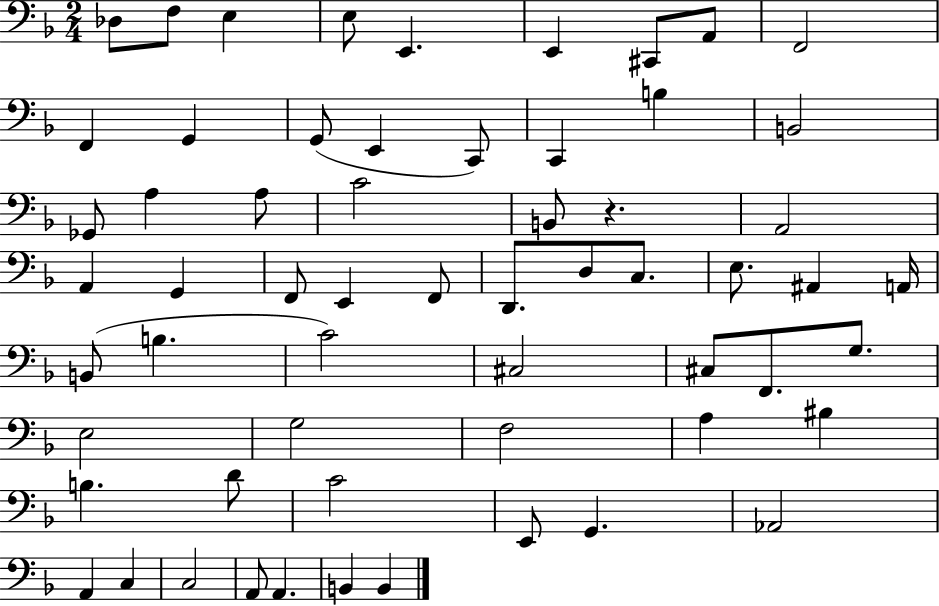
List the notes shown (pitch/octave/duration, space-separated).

Db3/e F3/e E3/q E3/e E2/q. E2/q C#2/e A2/e F2/h F2/q G2/q G2/e E2/q C2/e C2/q B3/q B2/h Gb2/e A3/q A3/e C4/h B2/e R/q. A2/h A2/q G2/q F2/e E2/q F2/e D2/e. D3/e C3/e. E3/e. A#2/q A2/s B2/e B3/q. C4/h C#3/h C#3/e F2/e. G3/e. E3/h G3/h F3/h A3/q B#3/q B3/q. D4/e C4/h E2/e G2/q. Ab2/h A2/q C3/q C3/h A2/e A2/q. B2/q B2/q